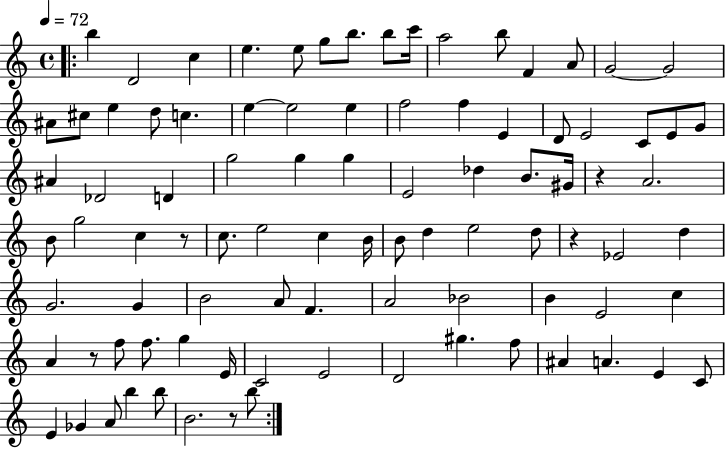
X:1
T:
M:C
L:1/8
Q:1/4=72
K:C
|: b2 D4 c2 | e3 e g b3/2 b c'/2 | a4 b F2 A | G4- G4 |
^A ^c e2 d =c3 | e2- e4 e2 | f4 f2 E2 | D E4 C E G |
^A2 _D4 =D2 | g4 g2 g2 | E4 _d2 B3/2 ^G/2 | z2 A6 |
B g4 c2 z | c3/2 e4 c2 B/2 | B d2 e4 d | z2 _E4 d2 |
G6 G2 | B4 A F3 | A4 _B4 | B2 E4 c2 |
A2 z f f3/2 g2 E/2 | C4 E4 | D4 ^g3 f | ^A2 =A3 E2 C |
E2 _G2 A b2 b | B6 z b :|